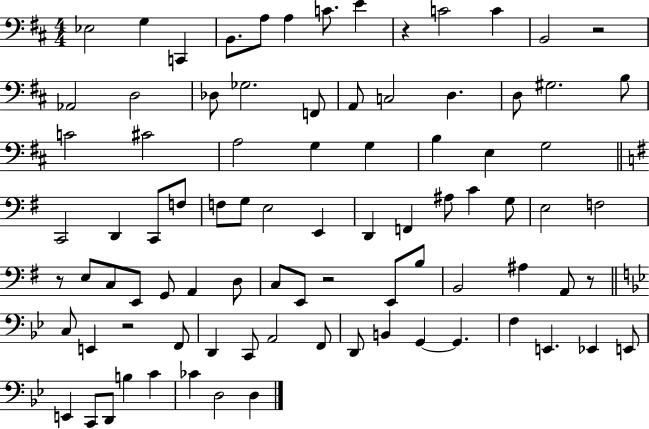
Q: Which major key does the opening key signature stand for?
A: D major